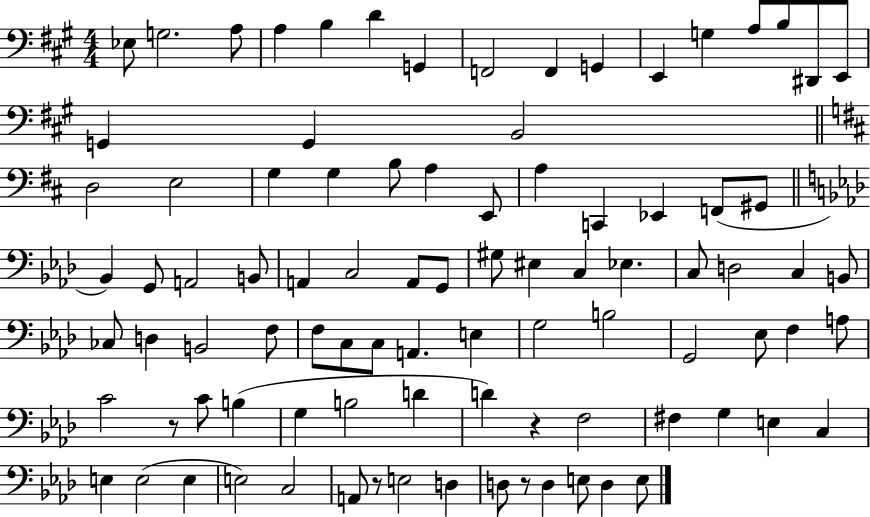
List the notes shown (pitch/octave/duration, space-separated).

Eb3/e G3/h. A3/e A3/q B3/q D4/q G2/q F2/h F2/q G2/q E2/q G3/q A3/e B3/e D#2/e E2/e G2/q G2/q B2/h D3/h E3/h G3/q G3/q B3/e A3/q E2/e A3/q C2/q Eb2/q F2/e G#2/e Bb2/q G2/e A2/h B2/e A2/q C3/h A2/e G2/e G#3/e E#3/q C3/q Eb3/q. C3/e D3/h C3/q B2/e Cb3/e D3/q B2/h F3/e F3/e C3/e C3/e A2/q. E3/q G3/h B3/h G2/h Eb3/e F3/q A3/e C4/h R/e C4/e B3/q G3/q B3/h D4/q D4/q R/q F3/h F#3/q G3/q E3/q C3/q E3/q E3/h E3/q E3/h C3/h A2/e R/e E3/h D3/q D3/e R/e D3/q E3/e D3/q E3/e